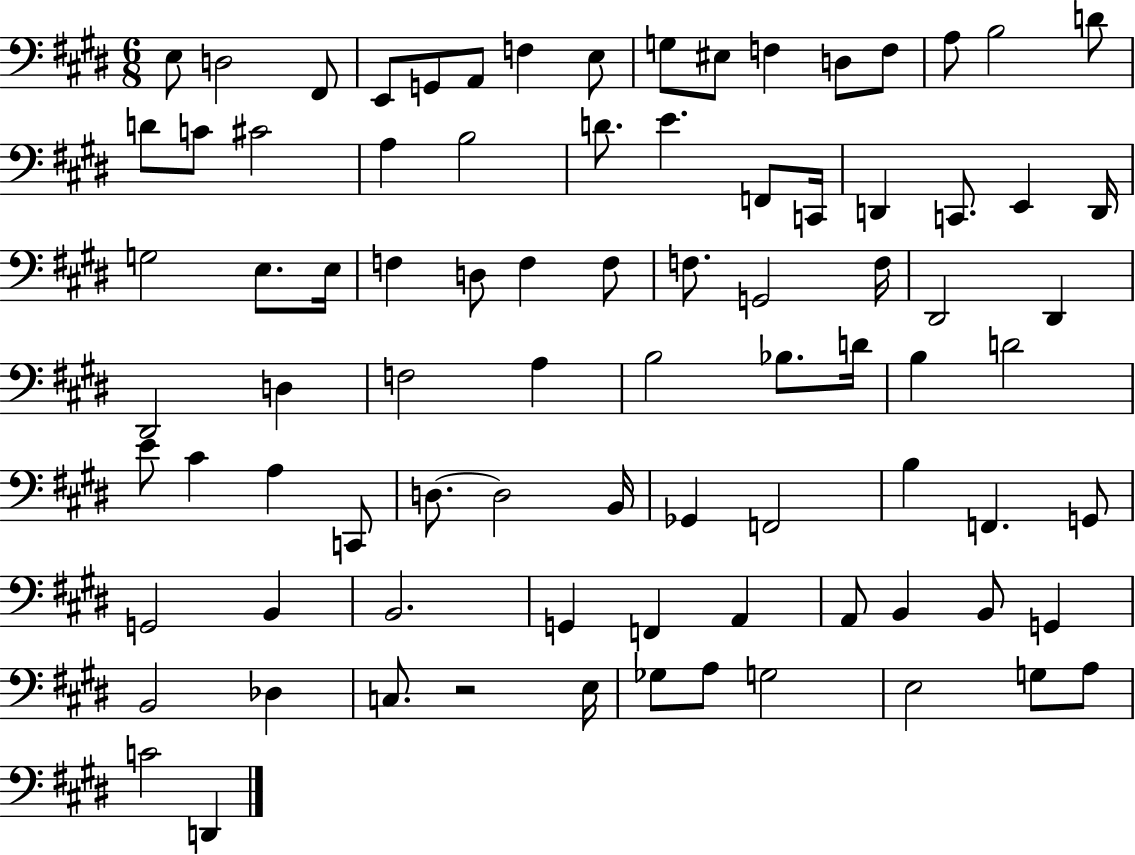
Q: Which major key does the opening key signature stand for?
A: E major